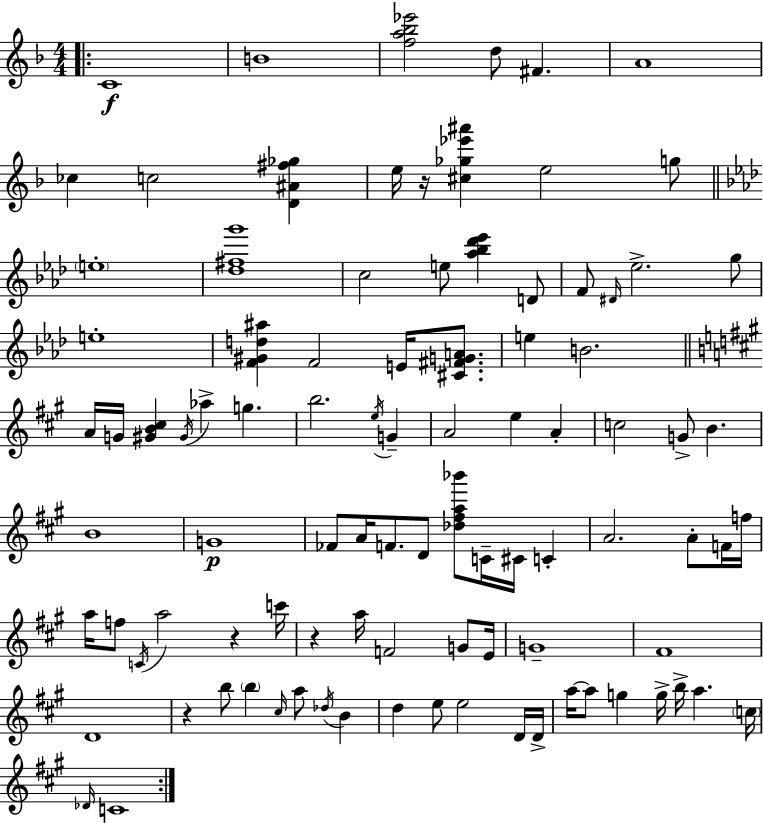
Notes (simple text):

C4/w B4/w [F5,A5,Bb5,Eb6]/h D5/e F#4/q. A4/w Cb5/q C5/h [D4,A#4,F#5,Gb5]/q E5/s R/s [C#5,Gb5,Eb6,A#6]/q E5/h G5/e E5/w [Db5,F#5,G6]/w C5/h E5/e [Ab5,Bb5,Db6,Eb6]/q D4/e F4/e {D#4/s} Eb5/h. G5/e E5/w [F4,G#4,D5,A#5]/q F4/h E4/s [C#4,F#4,G4,A4]/e. E5/q B4/h. A4/s G4/s [G#4,B4,C#5]/q {G#4/s} Ab5/q G5/q. B5/h. {E5/s} G4/q A4/h E5/q A4/q C5/h G4/e B4/q. B4/w G4/w Fb4/e A4/s F4/e. D4/e [Db5,F#5,A5,Bb6]/e C4/s C#4/s C4/q A4/h. A4/e F4/s F5/s A5/s F5/e {C4/s} A5/h R/q C6/s R/q A5/s F4/h G4/e E4/s G4/w F#4/w D4/w R/q B5/e B5/q {C#5/s} A5/e {Db5/s} B4/q D5/q E5/e E5/h D4/s D4/s A5/s A5/e G5/q G5/s B5/s A5/q. C5/s {Db4/s} C4/w